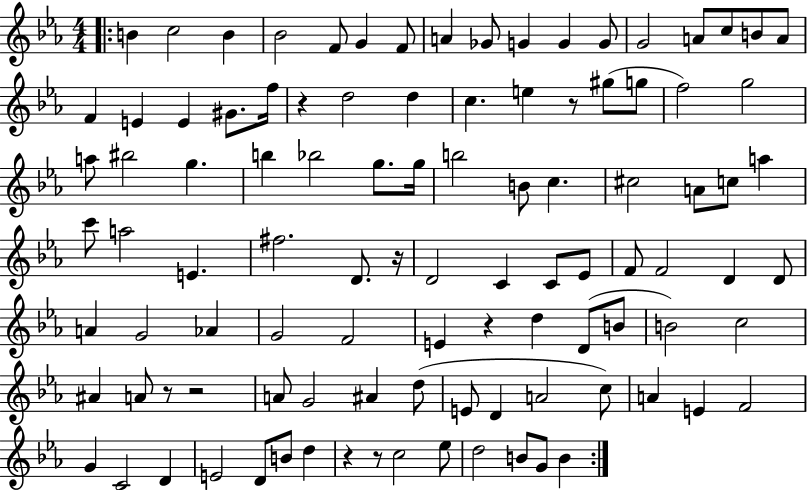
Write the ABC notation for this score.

X:1
T:
M:4/4
L:1/8
K:Eb
|: =B2 c4 =B2 | B4 F G2 F | =A2 _G =G2 =G2 =G | G4 =A c =B =A |
F2 =E2 =E2 ^G3/2 f/2 | z2 d4 d2 | c3 =e2 z (^g =g | f4) g4 |
=a ^b4 g3 | =b2 _b4 g3/2 g/2 | =b4 =B c3 | ^c4 =A =c =a2 |
c' =a4 =E3 | ^f6 D3/2 z/2 | D4 C2 C E | F F4 D2 D |
=A2 G4 _A2 | G4 F4 | =E2 z2 d2 (D =B | =B4) c4 |
^A2 =A z z4 | =A G4 ^A2 (d | =E D2 =A4 c) | =A2 =E2 F4 |
G2 C4 D2 | =E4 D =B d2 | z2 z c4 e | d4 =B G =B2 :|